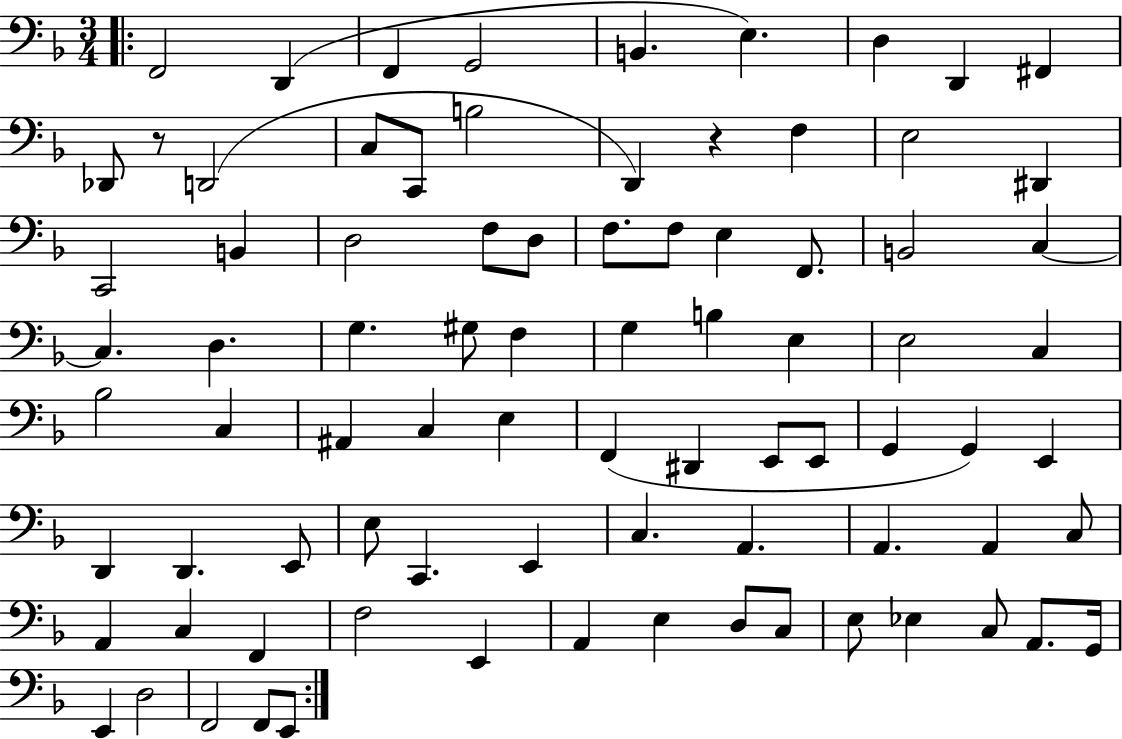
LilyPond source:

{
  \clef bass
  \numericTimeSignature
  \time 3/4
  \key f \major
  \repeat volta 2 { \bar ".|:" f,2 d,4( | f,4 g,2 | b,4. e4.) | d4 d,4 fis,4 | \break des,8 r8 d,2( | c8 c,8 b2 | d,4) r4 f4 | e2 dis,4 | \break c,2 b,4 | d2 f8 d8 | f8. f8 e4 f,8. | b,2 c4~ | \break c4. d4. | g4. gis8 f4 | g4 b4 e4 | e2 c4 | \break bes2 c4 | ais,4 c4 e4 | f,4( dis,4 e,8 e,8 | g,4 g,4) e,4 | \break d,4 d,4. e,8 | e8 c,4. e,4 | c4. a,4. | a,4. a,4 c8 | \break a,4 c4 f,4 | f2 e,4 | a,4 e4 d8 c8 | e8 ees4 c8 a,8. g,16 | \break e,4 d2 | f,2 f,8 e,8 | }
}